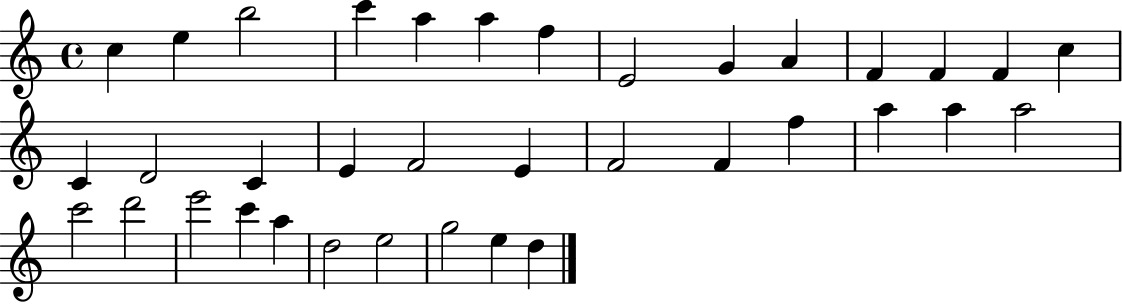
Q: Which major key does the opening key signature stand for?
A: C major